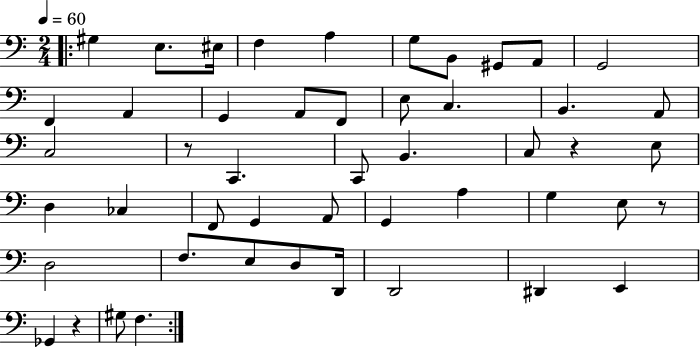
{
  \clef bass
  \numericTimeSignature
  \time 2/4
  \key c \major
  \tempo 4 = 60
  \repeat volta 2 { \bar ".|:" gis4 e8. eis16 | f4 a4 | g8 b,8 gis,8 a,8 | g,2 | \break f,4 a,4 | g,4 a,8 f,8 | e8 c4. | b,4. a,8 | \break c2 | r8 c,4. | c,8 b,4. | c8 r4 e8 | \break d4 ces4 | f,8 g,4 a,8 | g,4 a4 | g4 e8 r8 | \break d2 | f8. e8 d8 d,16 | d,2 | dis,4 e,4 | \break ges,4 r4 | gis8 f4. | }
}